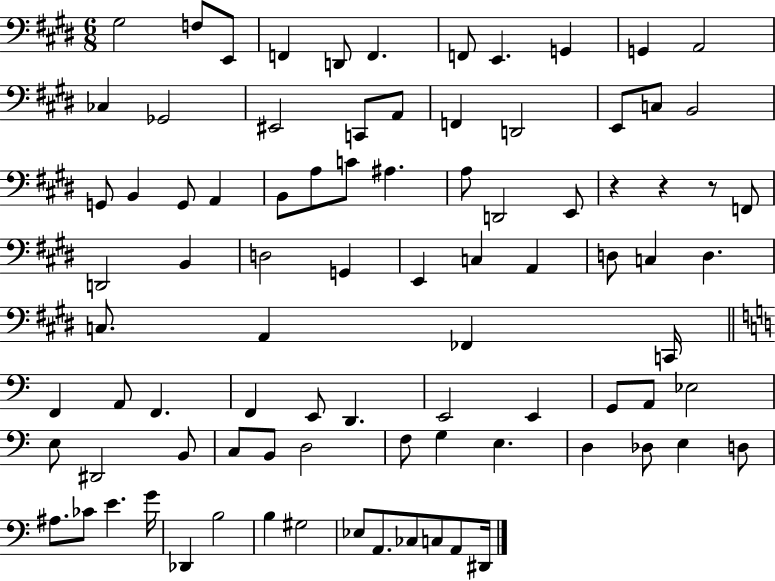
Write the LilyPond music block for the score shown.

{
  \clef bass
  \numericTimeSignature
  \time 6/8
  \key e \major
  gis2 f8 e,8 | f,4 d,8 f,4. | f,8 e,4. g,4 | g,4 a,2 | \break ces4 ges,2 | eis,2 c,8 a,8 | f,4 d,2 | e,8 c8 b,2 | \break g,8 b,4 g,8 a,4 | b,8 a8 c'8 ais4. | a8 d,2 e,8 | r4 r4 r8 f,8 | \break d,2 b,4 | d2 g,4 | e,4 c4 a,4 | d8 c4 d4. | \break c8. a,4 fes,4 c,16 | \bar "||" \break \key a \minor f,4 a,8 f,4. | f,4 e,8 d,4. | e,2 e,4 | g,8 a,8 ees2 | \break e8 dis,2 b,8 | c8 b,8 d2 | f8 g4 e4. | d4 des8 e4 d8 | \break ais8. ces'8 e'4. g'16 | des,4 b2 | b4 gis2 | ees8 a,8. ces8 c8 a,8 dis,16 | \break \bar "|."
}